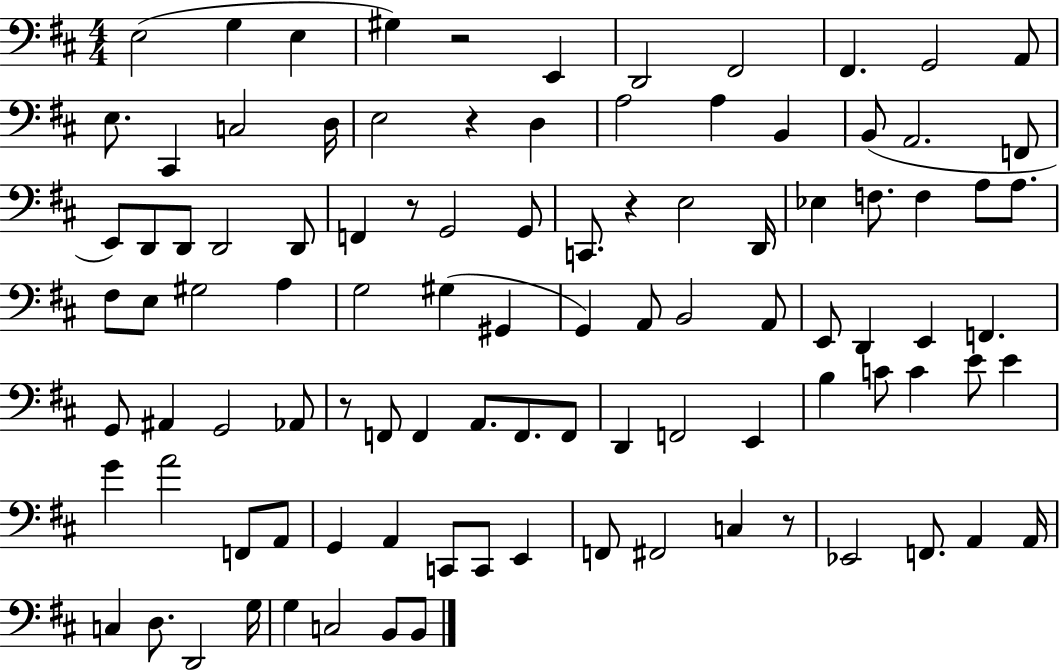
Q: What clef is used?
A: bass